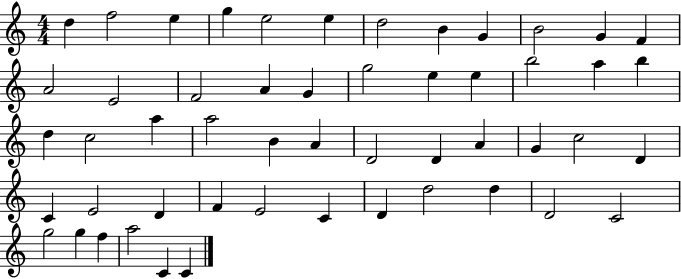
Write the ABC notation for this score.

X:1
T:
M:4/4
L:1/8
K:C
d2 f4 e2 | g2 e4 e2 | d4 B2 G2 | B4 G2 F2 |
A4 E4 | F4 A2 G2 | g4 e2 e2 | b4 a2 b2 |
d2 c4 a2 | a4 B2 A2 | D4 D2 A2 | G2 c4 D2 |
C2 E4 D2 | F2 E4 C2 | D2 d4 d2 | D4 C4 |
g4 g2 f2 | a4 C2 C2 |]